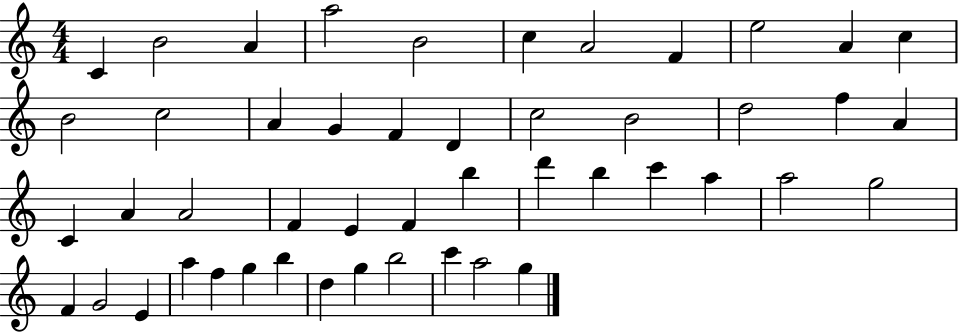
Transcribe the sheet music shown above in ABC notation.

X:1
T:
M:4/4
L:1/8
K:C
C2 B4 A2 | a4 B4 | c2 A4 F2 | e4 A2 c2 |
B4 c4 | A2 G2 F2 D2 | c4 B4 | d4 f2 A2 |
C2 A2 A4 | F2 E2 F2 b2 | d'2 b2 c'2 a2 | a4 g4 |
F2 G4 E2 | a2 f2 g2 b2 | d2 g2 b4 | c'2 a4 g2 |]